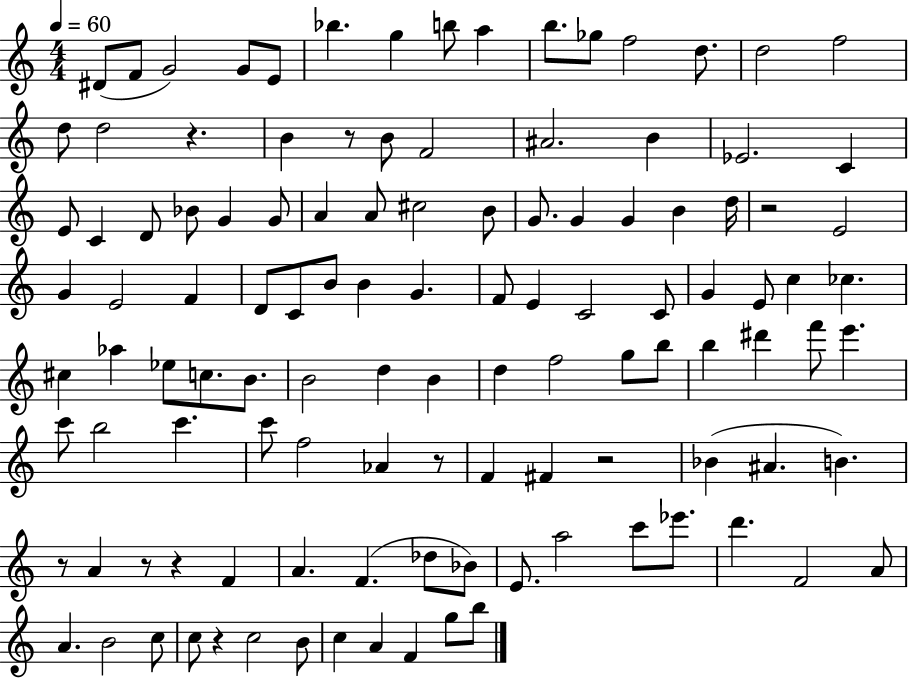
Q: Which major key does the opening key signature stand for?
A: C major